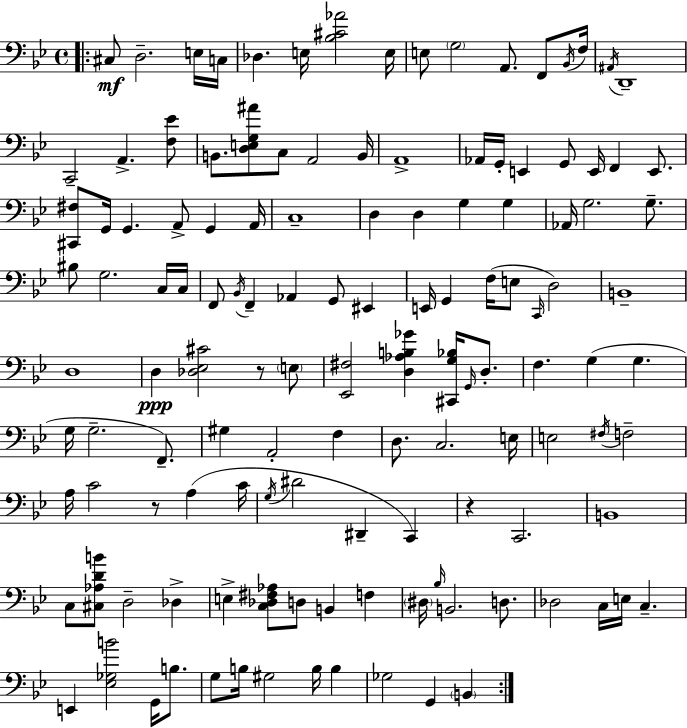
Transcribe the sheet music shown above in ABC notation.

X:1
T:
M:C
L:1/8
K:Gm clef=bass
|: !mf!^C, !tenuto!D,6 =E,/2 =C,/2 | _D,3 =E,/2 [B,^C_A]4 =E,/2 | =E, G,4 A,,3/2 F,, {/B,,/2} F,/2 | {/^A,,/2} !tenuto!D,,8 |
!tenuto!C,,4 !accent!A,,3 [F,E] | =B,,3/2 [D,=E,G,^A] C, =A,,4 =B,,/2 | !accent!A,,8 | _A,,/2 .G,,/2 =E,,2 G,, =E,,/2 F,,2 =E,,3/2 |
[^C,,^F,] G,,/2 G,,3 !accent!A,, G,,2 A,,/2 | !tenuto!C,8 | D,2 D,2 G,2 G,2 | _A,,/2 G,6 !tenuto!G,3/2 |
^B, G,6 C,/2 C,/2 | F,, {/B,,/2} !tenuto!F,,2 _A,,2 G,, ^E,,2 | =E,,/2 G,,2 (F,/2 =E, {C,,/2} D,4) | !tenuto!=B,,8 |
D,8 | !ppp!D,2 [_D,E,^C]4 z =E, | [E,,^F,]4 [D,_A,=B,_G]2 [^C,,=G,_B,]/2 {=G,,/2} .D,3/2 | F,3 (G,2 G,3 |
G,/2 !tenuto!G,6 !tenuto!F,,3/2) | ^G,2 .A,,4 F,2 | D,3/2 C,6 =E,/2 | =E,4 {/^F,/2} !tenuto!=F,4 |
A,/2 C4 z (A,2 C/2 | {/G,/2} ^D4 !tenuto!^D,,2 C,,2) | z2 C,,6 | =B,,8 |
C, [^C,_A,D=B] !tenuto!D,4 !accent!_D,2 | !accent!=E,2 [C,_D,^F,_A,] =D, =B,,2 =F,2 | ^D,/2 {B,/2} =B,,6 =D,3/2 | _D,4 C,/2 =E,/2 !tenuto!C,3 |
=E,,2 [_E,_G,=B]4 =G,,/2 =B,3/2 | G, =B,/2 ^G,4 =B,/2 =B,2 | _G,4 =G,,2 =B,,2 :|